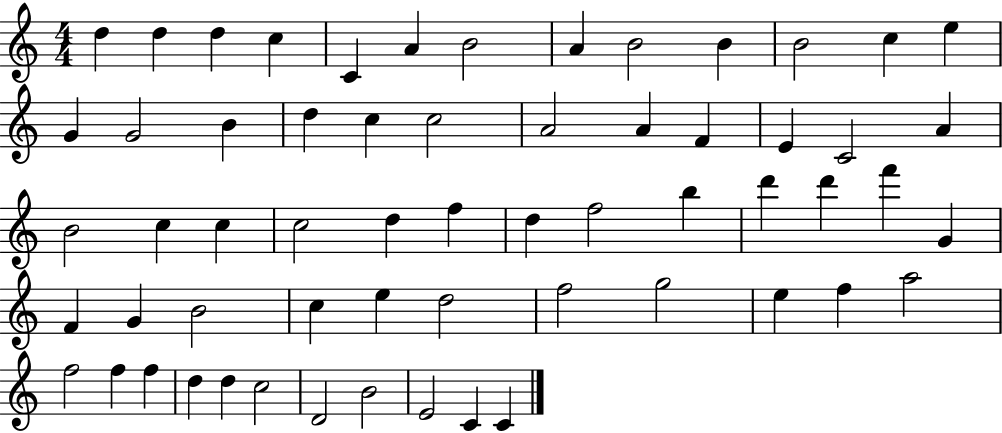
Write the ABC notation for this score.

X:1
T:
M:4/4
L:1/8
K:C
d2 d2 d2 c2 | C2 A2 B4 | A2 B4 B2 | B4 c2 e2 |
G2 G4 B2 | d2 c2 c4 | A4 A2 F2 | E2 C4 A2 |
B4 c2 c2 | c4 d2 f2 | d2 f4 b2 | d'2 d'2 f'2 G2 |
F2 G2 B4 | c2 e2 d4 | f4 g4 | e2 f2 a4 |
f4 f2 f2 | d2 d2 c4 | D4 B4 | E4 C2 C2 |]